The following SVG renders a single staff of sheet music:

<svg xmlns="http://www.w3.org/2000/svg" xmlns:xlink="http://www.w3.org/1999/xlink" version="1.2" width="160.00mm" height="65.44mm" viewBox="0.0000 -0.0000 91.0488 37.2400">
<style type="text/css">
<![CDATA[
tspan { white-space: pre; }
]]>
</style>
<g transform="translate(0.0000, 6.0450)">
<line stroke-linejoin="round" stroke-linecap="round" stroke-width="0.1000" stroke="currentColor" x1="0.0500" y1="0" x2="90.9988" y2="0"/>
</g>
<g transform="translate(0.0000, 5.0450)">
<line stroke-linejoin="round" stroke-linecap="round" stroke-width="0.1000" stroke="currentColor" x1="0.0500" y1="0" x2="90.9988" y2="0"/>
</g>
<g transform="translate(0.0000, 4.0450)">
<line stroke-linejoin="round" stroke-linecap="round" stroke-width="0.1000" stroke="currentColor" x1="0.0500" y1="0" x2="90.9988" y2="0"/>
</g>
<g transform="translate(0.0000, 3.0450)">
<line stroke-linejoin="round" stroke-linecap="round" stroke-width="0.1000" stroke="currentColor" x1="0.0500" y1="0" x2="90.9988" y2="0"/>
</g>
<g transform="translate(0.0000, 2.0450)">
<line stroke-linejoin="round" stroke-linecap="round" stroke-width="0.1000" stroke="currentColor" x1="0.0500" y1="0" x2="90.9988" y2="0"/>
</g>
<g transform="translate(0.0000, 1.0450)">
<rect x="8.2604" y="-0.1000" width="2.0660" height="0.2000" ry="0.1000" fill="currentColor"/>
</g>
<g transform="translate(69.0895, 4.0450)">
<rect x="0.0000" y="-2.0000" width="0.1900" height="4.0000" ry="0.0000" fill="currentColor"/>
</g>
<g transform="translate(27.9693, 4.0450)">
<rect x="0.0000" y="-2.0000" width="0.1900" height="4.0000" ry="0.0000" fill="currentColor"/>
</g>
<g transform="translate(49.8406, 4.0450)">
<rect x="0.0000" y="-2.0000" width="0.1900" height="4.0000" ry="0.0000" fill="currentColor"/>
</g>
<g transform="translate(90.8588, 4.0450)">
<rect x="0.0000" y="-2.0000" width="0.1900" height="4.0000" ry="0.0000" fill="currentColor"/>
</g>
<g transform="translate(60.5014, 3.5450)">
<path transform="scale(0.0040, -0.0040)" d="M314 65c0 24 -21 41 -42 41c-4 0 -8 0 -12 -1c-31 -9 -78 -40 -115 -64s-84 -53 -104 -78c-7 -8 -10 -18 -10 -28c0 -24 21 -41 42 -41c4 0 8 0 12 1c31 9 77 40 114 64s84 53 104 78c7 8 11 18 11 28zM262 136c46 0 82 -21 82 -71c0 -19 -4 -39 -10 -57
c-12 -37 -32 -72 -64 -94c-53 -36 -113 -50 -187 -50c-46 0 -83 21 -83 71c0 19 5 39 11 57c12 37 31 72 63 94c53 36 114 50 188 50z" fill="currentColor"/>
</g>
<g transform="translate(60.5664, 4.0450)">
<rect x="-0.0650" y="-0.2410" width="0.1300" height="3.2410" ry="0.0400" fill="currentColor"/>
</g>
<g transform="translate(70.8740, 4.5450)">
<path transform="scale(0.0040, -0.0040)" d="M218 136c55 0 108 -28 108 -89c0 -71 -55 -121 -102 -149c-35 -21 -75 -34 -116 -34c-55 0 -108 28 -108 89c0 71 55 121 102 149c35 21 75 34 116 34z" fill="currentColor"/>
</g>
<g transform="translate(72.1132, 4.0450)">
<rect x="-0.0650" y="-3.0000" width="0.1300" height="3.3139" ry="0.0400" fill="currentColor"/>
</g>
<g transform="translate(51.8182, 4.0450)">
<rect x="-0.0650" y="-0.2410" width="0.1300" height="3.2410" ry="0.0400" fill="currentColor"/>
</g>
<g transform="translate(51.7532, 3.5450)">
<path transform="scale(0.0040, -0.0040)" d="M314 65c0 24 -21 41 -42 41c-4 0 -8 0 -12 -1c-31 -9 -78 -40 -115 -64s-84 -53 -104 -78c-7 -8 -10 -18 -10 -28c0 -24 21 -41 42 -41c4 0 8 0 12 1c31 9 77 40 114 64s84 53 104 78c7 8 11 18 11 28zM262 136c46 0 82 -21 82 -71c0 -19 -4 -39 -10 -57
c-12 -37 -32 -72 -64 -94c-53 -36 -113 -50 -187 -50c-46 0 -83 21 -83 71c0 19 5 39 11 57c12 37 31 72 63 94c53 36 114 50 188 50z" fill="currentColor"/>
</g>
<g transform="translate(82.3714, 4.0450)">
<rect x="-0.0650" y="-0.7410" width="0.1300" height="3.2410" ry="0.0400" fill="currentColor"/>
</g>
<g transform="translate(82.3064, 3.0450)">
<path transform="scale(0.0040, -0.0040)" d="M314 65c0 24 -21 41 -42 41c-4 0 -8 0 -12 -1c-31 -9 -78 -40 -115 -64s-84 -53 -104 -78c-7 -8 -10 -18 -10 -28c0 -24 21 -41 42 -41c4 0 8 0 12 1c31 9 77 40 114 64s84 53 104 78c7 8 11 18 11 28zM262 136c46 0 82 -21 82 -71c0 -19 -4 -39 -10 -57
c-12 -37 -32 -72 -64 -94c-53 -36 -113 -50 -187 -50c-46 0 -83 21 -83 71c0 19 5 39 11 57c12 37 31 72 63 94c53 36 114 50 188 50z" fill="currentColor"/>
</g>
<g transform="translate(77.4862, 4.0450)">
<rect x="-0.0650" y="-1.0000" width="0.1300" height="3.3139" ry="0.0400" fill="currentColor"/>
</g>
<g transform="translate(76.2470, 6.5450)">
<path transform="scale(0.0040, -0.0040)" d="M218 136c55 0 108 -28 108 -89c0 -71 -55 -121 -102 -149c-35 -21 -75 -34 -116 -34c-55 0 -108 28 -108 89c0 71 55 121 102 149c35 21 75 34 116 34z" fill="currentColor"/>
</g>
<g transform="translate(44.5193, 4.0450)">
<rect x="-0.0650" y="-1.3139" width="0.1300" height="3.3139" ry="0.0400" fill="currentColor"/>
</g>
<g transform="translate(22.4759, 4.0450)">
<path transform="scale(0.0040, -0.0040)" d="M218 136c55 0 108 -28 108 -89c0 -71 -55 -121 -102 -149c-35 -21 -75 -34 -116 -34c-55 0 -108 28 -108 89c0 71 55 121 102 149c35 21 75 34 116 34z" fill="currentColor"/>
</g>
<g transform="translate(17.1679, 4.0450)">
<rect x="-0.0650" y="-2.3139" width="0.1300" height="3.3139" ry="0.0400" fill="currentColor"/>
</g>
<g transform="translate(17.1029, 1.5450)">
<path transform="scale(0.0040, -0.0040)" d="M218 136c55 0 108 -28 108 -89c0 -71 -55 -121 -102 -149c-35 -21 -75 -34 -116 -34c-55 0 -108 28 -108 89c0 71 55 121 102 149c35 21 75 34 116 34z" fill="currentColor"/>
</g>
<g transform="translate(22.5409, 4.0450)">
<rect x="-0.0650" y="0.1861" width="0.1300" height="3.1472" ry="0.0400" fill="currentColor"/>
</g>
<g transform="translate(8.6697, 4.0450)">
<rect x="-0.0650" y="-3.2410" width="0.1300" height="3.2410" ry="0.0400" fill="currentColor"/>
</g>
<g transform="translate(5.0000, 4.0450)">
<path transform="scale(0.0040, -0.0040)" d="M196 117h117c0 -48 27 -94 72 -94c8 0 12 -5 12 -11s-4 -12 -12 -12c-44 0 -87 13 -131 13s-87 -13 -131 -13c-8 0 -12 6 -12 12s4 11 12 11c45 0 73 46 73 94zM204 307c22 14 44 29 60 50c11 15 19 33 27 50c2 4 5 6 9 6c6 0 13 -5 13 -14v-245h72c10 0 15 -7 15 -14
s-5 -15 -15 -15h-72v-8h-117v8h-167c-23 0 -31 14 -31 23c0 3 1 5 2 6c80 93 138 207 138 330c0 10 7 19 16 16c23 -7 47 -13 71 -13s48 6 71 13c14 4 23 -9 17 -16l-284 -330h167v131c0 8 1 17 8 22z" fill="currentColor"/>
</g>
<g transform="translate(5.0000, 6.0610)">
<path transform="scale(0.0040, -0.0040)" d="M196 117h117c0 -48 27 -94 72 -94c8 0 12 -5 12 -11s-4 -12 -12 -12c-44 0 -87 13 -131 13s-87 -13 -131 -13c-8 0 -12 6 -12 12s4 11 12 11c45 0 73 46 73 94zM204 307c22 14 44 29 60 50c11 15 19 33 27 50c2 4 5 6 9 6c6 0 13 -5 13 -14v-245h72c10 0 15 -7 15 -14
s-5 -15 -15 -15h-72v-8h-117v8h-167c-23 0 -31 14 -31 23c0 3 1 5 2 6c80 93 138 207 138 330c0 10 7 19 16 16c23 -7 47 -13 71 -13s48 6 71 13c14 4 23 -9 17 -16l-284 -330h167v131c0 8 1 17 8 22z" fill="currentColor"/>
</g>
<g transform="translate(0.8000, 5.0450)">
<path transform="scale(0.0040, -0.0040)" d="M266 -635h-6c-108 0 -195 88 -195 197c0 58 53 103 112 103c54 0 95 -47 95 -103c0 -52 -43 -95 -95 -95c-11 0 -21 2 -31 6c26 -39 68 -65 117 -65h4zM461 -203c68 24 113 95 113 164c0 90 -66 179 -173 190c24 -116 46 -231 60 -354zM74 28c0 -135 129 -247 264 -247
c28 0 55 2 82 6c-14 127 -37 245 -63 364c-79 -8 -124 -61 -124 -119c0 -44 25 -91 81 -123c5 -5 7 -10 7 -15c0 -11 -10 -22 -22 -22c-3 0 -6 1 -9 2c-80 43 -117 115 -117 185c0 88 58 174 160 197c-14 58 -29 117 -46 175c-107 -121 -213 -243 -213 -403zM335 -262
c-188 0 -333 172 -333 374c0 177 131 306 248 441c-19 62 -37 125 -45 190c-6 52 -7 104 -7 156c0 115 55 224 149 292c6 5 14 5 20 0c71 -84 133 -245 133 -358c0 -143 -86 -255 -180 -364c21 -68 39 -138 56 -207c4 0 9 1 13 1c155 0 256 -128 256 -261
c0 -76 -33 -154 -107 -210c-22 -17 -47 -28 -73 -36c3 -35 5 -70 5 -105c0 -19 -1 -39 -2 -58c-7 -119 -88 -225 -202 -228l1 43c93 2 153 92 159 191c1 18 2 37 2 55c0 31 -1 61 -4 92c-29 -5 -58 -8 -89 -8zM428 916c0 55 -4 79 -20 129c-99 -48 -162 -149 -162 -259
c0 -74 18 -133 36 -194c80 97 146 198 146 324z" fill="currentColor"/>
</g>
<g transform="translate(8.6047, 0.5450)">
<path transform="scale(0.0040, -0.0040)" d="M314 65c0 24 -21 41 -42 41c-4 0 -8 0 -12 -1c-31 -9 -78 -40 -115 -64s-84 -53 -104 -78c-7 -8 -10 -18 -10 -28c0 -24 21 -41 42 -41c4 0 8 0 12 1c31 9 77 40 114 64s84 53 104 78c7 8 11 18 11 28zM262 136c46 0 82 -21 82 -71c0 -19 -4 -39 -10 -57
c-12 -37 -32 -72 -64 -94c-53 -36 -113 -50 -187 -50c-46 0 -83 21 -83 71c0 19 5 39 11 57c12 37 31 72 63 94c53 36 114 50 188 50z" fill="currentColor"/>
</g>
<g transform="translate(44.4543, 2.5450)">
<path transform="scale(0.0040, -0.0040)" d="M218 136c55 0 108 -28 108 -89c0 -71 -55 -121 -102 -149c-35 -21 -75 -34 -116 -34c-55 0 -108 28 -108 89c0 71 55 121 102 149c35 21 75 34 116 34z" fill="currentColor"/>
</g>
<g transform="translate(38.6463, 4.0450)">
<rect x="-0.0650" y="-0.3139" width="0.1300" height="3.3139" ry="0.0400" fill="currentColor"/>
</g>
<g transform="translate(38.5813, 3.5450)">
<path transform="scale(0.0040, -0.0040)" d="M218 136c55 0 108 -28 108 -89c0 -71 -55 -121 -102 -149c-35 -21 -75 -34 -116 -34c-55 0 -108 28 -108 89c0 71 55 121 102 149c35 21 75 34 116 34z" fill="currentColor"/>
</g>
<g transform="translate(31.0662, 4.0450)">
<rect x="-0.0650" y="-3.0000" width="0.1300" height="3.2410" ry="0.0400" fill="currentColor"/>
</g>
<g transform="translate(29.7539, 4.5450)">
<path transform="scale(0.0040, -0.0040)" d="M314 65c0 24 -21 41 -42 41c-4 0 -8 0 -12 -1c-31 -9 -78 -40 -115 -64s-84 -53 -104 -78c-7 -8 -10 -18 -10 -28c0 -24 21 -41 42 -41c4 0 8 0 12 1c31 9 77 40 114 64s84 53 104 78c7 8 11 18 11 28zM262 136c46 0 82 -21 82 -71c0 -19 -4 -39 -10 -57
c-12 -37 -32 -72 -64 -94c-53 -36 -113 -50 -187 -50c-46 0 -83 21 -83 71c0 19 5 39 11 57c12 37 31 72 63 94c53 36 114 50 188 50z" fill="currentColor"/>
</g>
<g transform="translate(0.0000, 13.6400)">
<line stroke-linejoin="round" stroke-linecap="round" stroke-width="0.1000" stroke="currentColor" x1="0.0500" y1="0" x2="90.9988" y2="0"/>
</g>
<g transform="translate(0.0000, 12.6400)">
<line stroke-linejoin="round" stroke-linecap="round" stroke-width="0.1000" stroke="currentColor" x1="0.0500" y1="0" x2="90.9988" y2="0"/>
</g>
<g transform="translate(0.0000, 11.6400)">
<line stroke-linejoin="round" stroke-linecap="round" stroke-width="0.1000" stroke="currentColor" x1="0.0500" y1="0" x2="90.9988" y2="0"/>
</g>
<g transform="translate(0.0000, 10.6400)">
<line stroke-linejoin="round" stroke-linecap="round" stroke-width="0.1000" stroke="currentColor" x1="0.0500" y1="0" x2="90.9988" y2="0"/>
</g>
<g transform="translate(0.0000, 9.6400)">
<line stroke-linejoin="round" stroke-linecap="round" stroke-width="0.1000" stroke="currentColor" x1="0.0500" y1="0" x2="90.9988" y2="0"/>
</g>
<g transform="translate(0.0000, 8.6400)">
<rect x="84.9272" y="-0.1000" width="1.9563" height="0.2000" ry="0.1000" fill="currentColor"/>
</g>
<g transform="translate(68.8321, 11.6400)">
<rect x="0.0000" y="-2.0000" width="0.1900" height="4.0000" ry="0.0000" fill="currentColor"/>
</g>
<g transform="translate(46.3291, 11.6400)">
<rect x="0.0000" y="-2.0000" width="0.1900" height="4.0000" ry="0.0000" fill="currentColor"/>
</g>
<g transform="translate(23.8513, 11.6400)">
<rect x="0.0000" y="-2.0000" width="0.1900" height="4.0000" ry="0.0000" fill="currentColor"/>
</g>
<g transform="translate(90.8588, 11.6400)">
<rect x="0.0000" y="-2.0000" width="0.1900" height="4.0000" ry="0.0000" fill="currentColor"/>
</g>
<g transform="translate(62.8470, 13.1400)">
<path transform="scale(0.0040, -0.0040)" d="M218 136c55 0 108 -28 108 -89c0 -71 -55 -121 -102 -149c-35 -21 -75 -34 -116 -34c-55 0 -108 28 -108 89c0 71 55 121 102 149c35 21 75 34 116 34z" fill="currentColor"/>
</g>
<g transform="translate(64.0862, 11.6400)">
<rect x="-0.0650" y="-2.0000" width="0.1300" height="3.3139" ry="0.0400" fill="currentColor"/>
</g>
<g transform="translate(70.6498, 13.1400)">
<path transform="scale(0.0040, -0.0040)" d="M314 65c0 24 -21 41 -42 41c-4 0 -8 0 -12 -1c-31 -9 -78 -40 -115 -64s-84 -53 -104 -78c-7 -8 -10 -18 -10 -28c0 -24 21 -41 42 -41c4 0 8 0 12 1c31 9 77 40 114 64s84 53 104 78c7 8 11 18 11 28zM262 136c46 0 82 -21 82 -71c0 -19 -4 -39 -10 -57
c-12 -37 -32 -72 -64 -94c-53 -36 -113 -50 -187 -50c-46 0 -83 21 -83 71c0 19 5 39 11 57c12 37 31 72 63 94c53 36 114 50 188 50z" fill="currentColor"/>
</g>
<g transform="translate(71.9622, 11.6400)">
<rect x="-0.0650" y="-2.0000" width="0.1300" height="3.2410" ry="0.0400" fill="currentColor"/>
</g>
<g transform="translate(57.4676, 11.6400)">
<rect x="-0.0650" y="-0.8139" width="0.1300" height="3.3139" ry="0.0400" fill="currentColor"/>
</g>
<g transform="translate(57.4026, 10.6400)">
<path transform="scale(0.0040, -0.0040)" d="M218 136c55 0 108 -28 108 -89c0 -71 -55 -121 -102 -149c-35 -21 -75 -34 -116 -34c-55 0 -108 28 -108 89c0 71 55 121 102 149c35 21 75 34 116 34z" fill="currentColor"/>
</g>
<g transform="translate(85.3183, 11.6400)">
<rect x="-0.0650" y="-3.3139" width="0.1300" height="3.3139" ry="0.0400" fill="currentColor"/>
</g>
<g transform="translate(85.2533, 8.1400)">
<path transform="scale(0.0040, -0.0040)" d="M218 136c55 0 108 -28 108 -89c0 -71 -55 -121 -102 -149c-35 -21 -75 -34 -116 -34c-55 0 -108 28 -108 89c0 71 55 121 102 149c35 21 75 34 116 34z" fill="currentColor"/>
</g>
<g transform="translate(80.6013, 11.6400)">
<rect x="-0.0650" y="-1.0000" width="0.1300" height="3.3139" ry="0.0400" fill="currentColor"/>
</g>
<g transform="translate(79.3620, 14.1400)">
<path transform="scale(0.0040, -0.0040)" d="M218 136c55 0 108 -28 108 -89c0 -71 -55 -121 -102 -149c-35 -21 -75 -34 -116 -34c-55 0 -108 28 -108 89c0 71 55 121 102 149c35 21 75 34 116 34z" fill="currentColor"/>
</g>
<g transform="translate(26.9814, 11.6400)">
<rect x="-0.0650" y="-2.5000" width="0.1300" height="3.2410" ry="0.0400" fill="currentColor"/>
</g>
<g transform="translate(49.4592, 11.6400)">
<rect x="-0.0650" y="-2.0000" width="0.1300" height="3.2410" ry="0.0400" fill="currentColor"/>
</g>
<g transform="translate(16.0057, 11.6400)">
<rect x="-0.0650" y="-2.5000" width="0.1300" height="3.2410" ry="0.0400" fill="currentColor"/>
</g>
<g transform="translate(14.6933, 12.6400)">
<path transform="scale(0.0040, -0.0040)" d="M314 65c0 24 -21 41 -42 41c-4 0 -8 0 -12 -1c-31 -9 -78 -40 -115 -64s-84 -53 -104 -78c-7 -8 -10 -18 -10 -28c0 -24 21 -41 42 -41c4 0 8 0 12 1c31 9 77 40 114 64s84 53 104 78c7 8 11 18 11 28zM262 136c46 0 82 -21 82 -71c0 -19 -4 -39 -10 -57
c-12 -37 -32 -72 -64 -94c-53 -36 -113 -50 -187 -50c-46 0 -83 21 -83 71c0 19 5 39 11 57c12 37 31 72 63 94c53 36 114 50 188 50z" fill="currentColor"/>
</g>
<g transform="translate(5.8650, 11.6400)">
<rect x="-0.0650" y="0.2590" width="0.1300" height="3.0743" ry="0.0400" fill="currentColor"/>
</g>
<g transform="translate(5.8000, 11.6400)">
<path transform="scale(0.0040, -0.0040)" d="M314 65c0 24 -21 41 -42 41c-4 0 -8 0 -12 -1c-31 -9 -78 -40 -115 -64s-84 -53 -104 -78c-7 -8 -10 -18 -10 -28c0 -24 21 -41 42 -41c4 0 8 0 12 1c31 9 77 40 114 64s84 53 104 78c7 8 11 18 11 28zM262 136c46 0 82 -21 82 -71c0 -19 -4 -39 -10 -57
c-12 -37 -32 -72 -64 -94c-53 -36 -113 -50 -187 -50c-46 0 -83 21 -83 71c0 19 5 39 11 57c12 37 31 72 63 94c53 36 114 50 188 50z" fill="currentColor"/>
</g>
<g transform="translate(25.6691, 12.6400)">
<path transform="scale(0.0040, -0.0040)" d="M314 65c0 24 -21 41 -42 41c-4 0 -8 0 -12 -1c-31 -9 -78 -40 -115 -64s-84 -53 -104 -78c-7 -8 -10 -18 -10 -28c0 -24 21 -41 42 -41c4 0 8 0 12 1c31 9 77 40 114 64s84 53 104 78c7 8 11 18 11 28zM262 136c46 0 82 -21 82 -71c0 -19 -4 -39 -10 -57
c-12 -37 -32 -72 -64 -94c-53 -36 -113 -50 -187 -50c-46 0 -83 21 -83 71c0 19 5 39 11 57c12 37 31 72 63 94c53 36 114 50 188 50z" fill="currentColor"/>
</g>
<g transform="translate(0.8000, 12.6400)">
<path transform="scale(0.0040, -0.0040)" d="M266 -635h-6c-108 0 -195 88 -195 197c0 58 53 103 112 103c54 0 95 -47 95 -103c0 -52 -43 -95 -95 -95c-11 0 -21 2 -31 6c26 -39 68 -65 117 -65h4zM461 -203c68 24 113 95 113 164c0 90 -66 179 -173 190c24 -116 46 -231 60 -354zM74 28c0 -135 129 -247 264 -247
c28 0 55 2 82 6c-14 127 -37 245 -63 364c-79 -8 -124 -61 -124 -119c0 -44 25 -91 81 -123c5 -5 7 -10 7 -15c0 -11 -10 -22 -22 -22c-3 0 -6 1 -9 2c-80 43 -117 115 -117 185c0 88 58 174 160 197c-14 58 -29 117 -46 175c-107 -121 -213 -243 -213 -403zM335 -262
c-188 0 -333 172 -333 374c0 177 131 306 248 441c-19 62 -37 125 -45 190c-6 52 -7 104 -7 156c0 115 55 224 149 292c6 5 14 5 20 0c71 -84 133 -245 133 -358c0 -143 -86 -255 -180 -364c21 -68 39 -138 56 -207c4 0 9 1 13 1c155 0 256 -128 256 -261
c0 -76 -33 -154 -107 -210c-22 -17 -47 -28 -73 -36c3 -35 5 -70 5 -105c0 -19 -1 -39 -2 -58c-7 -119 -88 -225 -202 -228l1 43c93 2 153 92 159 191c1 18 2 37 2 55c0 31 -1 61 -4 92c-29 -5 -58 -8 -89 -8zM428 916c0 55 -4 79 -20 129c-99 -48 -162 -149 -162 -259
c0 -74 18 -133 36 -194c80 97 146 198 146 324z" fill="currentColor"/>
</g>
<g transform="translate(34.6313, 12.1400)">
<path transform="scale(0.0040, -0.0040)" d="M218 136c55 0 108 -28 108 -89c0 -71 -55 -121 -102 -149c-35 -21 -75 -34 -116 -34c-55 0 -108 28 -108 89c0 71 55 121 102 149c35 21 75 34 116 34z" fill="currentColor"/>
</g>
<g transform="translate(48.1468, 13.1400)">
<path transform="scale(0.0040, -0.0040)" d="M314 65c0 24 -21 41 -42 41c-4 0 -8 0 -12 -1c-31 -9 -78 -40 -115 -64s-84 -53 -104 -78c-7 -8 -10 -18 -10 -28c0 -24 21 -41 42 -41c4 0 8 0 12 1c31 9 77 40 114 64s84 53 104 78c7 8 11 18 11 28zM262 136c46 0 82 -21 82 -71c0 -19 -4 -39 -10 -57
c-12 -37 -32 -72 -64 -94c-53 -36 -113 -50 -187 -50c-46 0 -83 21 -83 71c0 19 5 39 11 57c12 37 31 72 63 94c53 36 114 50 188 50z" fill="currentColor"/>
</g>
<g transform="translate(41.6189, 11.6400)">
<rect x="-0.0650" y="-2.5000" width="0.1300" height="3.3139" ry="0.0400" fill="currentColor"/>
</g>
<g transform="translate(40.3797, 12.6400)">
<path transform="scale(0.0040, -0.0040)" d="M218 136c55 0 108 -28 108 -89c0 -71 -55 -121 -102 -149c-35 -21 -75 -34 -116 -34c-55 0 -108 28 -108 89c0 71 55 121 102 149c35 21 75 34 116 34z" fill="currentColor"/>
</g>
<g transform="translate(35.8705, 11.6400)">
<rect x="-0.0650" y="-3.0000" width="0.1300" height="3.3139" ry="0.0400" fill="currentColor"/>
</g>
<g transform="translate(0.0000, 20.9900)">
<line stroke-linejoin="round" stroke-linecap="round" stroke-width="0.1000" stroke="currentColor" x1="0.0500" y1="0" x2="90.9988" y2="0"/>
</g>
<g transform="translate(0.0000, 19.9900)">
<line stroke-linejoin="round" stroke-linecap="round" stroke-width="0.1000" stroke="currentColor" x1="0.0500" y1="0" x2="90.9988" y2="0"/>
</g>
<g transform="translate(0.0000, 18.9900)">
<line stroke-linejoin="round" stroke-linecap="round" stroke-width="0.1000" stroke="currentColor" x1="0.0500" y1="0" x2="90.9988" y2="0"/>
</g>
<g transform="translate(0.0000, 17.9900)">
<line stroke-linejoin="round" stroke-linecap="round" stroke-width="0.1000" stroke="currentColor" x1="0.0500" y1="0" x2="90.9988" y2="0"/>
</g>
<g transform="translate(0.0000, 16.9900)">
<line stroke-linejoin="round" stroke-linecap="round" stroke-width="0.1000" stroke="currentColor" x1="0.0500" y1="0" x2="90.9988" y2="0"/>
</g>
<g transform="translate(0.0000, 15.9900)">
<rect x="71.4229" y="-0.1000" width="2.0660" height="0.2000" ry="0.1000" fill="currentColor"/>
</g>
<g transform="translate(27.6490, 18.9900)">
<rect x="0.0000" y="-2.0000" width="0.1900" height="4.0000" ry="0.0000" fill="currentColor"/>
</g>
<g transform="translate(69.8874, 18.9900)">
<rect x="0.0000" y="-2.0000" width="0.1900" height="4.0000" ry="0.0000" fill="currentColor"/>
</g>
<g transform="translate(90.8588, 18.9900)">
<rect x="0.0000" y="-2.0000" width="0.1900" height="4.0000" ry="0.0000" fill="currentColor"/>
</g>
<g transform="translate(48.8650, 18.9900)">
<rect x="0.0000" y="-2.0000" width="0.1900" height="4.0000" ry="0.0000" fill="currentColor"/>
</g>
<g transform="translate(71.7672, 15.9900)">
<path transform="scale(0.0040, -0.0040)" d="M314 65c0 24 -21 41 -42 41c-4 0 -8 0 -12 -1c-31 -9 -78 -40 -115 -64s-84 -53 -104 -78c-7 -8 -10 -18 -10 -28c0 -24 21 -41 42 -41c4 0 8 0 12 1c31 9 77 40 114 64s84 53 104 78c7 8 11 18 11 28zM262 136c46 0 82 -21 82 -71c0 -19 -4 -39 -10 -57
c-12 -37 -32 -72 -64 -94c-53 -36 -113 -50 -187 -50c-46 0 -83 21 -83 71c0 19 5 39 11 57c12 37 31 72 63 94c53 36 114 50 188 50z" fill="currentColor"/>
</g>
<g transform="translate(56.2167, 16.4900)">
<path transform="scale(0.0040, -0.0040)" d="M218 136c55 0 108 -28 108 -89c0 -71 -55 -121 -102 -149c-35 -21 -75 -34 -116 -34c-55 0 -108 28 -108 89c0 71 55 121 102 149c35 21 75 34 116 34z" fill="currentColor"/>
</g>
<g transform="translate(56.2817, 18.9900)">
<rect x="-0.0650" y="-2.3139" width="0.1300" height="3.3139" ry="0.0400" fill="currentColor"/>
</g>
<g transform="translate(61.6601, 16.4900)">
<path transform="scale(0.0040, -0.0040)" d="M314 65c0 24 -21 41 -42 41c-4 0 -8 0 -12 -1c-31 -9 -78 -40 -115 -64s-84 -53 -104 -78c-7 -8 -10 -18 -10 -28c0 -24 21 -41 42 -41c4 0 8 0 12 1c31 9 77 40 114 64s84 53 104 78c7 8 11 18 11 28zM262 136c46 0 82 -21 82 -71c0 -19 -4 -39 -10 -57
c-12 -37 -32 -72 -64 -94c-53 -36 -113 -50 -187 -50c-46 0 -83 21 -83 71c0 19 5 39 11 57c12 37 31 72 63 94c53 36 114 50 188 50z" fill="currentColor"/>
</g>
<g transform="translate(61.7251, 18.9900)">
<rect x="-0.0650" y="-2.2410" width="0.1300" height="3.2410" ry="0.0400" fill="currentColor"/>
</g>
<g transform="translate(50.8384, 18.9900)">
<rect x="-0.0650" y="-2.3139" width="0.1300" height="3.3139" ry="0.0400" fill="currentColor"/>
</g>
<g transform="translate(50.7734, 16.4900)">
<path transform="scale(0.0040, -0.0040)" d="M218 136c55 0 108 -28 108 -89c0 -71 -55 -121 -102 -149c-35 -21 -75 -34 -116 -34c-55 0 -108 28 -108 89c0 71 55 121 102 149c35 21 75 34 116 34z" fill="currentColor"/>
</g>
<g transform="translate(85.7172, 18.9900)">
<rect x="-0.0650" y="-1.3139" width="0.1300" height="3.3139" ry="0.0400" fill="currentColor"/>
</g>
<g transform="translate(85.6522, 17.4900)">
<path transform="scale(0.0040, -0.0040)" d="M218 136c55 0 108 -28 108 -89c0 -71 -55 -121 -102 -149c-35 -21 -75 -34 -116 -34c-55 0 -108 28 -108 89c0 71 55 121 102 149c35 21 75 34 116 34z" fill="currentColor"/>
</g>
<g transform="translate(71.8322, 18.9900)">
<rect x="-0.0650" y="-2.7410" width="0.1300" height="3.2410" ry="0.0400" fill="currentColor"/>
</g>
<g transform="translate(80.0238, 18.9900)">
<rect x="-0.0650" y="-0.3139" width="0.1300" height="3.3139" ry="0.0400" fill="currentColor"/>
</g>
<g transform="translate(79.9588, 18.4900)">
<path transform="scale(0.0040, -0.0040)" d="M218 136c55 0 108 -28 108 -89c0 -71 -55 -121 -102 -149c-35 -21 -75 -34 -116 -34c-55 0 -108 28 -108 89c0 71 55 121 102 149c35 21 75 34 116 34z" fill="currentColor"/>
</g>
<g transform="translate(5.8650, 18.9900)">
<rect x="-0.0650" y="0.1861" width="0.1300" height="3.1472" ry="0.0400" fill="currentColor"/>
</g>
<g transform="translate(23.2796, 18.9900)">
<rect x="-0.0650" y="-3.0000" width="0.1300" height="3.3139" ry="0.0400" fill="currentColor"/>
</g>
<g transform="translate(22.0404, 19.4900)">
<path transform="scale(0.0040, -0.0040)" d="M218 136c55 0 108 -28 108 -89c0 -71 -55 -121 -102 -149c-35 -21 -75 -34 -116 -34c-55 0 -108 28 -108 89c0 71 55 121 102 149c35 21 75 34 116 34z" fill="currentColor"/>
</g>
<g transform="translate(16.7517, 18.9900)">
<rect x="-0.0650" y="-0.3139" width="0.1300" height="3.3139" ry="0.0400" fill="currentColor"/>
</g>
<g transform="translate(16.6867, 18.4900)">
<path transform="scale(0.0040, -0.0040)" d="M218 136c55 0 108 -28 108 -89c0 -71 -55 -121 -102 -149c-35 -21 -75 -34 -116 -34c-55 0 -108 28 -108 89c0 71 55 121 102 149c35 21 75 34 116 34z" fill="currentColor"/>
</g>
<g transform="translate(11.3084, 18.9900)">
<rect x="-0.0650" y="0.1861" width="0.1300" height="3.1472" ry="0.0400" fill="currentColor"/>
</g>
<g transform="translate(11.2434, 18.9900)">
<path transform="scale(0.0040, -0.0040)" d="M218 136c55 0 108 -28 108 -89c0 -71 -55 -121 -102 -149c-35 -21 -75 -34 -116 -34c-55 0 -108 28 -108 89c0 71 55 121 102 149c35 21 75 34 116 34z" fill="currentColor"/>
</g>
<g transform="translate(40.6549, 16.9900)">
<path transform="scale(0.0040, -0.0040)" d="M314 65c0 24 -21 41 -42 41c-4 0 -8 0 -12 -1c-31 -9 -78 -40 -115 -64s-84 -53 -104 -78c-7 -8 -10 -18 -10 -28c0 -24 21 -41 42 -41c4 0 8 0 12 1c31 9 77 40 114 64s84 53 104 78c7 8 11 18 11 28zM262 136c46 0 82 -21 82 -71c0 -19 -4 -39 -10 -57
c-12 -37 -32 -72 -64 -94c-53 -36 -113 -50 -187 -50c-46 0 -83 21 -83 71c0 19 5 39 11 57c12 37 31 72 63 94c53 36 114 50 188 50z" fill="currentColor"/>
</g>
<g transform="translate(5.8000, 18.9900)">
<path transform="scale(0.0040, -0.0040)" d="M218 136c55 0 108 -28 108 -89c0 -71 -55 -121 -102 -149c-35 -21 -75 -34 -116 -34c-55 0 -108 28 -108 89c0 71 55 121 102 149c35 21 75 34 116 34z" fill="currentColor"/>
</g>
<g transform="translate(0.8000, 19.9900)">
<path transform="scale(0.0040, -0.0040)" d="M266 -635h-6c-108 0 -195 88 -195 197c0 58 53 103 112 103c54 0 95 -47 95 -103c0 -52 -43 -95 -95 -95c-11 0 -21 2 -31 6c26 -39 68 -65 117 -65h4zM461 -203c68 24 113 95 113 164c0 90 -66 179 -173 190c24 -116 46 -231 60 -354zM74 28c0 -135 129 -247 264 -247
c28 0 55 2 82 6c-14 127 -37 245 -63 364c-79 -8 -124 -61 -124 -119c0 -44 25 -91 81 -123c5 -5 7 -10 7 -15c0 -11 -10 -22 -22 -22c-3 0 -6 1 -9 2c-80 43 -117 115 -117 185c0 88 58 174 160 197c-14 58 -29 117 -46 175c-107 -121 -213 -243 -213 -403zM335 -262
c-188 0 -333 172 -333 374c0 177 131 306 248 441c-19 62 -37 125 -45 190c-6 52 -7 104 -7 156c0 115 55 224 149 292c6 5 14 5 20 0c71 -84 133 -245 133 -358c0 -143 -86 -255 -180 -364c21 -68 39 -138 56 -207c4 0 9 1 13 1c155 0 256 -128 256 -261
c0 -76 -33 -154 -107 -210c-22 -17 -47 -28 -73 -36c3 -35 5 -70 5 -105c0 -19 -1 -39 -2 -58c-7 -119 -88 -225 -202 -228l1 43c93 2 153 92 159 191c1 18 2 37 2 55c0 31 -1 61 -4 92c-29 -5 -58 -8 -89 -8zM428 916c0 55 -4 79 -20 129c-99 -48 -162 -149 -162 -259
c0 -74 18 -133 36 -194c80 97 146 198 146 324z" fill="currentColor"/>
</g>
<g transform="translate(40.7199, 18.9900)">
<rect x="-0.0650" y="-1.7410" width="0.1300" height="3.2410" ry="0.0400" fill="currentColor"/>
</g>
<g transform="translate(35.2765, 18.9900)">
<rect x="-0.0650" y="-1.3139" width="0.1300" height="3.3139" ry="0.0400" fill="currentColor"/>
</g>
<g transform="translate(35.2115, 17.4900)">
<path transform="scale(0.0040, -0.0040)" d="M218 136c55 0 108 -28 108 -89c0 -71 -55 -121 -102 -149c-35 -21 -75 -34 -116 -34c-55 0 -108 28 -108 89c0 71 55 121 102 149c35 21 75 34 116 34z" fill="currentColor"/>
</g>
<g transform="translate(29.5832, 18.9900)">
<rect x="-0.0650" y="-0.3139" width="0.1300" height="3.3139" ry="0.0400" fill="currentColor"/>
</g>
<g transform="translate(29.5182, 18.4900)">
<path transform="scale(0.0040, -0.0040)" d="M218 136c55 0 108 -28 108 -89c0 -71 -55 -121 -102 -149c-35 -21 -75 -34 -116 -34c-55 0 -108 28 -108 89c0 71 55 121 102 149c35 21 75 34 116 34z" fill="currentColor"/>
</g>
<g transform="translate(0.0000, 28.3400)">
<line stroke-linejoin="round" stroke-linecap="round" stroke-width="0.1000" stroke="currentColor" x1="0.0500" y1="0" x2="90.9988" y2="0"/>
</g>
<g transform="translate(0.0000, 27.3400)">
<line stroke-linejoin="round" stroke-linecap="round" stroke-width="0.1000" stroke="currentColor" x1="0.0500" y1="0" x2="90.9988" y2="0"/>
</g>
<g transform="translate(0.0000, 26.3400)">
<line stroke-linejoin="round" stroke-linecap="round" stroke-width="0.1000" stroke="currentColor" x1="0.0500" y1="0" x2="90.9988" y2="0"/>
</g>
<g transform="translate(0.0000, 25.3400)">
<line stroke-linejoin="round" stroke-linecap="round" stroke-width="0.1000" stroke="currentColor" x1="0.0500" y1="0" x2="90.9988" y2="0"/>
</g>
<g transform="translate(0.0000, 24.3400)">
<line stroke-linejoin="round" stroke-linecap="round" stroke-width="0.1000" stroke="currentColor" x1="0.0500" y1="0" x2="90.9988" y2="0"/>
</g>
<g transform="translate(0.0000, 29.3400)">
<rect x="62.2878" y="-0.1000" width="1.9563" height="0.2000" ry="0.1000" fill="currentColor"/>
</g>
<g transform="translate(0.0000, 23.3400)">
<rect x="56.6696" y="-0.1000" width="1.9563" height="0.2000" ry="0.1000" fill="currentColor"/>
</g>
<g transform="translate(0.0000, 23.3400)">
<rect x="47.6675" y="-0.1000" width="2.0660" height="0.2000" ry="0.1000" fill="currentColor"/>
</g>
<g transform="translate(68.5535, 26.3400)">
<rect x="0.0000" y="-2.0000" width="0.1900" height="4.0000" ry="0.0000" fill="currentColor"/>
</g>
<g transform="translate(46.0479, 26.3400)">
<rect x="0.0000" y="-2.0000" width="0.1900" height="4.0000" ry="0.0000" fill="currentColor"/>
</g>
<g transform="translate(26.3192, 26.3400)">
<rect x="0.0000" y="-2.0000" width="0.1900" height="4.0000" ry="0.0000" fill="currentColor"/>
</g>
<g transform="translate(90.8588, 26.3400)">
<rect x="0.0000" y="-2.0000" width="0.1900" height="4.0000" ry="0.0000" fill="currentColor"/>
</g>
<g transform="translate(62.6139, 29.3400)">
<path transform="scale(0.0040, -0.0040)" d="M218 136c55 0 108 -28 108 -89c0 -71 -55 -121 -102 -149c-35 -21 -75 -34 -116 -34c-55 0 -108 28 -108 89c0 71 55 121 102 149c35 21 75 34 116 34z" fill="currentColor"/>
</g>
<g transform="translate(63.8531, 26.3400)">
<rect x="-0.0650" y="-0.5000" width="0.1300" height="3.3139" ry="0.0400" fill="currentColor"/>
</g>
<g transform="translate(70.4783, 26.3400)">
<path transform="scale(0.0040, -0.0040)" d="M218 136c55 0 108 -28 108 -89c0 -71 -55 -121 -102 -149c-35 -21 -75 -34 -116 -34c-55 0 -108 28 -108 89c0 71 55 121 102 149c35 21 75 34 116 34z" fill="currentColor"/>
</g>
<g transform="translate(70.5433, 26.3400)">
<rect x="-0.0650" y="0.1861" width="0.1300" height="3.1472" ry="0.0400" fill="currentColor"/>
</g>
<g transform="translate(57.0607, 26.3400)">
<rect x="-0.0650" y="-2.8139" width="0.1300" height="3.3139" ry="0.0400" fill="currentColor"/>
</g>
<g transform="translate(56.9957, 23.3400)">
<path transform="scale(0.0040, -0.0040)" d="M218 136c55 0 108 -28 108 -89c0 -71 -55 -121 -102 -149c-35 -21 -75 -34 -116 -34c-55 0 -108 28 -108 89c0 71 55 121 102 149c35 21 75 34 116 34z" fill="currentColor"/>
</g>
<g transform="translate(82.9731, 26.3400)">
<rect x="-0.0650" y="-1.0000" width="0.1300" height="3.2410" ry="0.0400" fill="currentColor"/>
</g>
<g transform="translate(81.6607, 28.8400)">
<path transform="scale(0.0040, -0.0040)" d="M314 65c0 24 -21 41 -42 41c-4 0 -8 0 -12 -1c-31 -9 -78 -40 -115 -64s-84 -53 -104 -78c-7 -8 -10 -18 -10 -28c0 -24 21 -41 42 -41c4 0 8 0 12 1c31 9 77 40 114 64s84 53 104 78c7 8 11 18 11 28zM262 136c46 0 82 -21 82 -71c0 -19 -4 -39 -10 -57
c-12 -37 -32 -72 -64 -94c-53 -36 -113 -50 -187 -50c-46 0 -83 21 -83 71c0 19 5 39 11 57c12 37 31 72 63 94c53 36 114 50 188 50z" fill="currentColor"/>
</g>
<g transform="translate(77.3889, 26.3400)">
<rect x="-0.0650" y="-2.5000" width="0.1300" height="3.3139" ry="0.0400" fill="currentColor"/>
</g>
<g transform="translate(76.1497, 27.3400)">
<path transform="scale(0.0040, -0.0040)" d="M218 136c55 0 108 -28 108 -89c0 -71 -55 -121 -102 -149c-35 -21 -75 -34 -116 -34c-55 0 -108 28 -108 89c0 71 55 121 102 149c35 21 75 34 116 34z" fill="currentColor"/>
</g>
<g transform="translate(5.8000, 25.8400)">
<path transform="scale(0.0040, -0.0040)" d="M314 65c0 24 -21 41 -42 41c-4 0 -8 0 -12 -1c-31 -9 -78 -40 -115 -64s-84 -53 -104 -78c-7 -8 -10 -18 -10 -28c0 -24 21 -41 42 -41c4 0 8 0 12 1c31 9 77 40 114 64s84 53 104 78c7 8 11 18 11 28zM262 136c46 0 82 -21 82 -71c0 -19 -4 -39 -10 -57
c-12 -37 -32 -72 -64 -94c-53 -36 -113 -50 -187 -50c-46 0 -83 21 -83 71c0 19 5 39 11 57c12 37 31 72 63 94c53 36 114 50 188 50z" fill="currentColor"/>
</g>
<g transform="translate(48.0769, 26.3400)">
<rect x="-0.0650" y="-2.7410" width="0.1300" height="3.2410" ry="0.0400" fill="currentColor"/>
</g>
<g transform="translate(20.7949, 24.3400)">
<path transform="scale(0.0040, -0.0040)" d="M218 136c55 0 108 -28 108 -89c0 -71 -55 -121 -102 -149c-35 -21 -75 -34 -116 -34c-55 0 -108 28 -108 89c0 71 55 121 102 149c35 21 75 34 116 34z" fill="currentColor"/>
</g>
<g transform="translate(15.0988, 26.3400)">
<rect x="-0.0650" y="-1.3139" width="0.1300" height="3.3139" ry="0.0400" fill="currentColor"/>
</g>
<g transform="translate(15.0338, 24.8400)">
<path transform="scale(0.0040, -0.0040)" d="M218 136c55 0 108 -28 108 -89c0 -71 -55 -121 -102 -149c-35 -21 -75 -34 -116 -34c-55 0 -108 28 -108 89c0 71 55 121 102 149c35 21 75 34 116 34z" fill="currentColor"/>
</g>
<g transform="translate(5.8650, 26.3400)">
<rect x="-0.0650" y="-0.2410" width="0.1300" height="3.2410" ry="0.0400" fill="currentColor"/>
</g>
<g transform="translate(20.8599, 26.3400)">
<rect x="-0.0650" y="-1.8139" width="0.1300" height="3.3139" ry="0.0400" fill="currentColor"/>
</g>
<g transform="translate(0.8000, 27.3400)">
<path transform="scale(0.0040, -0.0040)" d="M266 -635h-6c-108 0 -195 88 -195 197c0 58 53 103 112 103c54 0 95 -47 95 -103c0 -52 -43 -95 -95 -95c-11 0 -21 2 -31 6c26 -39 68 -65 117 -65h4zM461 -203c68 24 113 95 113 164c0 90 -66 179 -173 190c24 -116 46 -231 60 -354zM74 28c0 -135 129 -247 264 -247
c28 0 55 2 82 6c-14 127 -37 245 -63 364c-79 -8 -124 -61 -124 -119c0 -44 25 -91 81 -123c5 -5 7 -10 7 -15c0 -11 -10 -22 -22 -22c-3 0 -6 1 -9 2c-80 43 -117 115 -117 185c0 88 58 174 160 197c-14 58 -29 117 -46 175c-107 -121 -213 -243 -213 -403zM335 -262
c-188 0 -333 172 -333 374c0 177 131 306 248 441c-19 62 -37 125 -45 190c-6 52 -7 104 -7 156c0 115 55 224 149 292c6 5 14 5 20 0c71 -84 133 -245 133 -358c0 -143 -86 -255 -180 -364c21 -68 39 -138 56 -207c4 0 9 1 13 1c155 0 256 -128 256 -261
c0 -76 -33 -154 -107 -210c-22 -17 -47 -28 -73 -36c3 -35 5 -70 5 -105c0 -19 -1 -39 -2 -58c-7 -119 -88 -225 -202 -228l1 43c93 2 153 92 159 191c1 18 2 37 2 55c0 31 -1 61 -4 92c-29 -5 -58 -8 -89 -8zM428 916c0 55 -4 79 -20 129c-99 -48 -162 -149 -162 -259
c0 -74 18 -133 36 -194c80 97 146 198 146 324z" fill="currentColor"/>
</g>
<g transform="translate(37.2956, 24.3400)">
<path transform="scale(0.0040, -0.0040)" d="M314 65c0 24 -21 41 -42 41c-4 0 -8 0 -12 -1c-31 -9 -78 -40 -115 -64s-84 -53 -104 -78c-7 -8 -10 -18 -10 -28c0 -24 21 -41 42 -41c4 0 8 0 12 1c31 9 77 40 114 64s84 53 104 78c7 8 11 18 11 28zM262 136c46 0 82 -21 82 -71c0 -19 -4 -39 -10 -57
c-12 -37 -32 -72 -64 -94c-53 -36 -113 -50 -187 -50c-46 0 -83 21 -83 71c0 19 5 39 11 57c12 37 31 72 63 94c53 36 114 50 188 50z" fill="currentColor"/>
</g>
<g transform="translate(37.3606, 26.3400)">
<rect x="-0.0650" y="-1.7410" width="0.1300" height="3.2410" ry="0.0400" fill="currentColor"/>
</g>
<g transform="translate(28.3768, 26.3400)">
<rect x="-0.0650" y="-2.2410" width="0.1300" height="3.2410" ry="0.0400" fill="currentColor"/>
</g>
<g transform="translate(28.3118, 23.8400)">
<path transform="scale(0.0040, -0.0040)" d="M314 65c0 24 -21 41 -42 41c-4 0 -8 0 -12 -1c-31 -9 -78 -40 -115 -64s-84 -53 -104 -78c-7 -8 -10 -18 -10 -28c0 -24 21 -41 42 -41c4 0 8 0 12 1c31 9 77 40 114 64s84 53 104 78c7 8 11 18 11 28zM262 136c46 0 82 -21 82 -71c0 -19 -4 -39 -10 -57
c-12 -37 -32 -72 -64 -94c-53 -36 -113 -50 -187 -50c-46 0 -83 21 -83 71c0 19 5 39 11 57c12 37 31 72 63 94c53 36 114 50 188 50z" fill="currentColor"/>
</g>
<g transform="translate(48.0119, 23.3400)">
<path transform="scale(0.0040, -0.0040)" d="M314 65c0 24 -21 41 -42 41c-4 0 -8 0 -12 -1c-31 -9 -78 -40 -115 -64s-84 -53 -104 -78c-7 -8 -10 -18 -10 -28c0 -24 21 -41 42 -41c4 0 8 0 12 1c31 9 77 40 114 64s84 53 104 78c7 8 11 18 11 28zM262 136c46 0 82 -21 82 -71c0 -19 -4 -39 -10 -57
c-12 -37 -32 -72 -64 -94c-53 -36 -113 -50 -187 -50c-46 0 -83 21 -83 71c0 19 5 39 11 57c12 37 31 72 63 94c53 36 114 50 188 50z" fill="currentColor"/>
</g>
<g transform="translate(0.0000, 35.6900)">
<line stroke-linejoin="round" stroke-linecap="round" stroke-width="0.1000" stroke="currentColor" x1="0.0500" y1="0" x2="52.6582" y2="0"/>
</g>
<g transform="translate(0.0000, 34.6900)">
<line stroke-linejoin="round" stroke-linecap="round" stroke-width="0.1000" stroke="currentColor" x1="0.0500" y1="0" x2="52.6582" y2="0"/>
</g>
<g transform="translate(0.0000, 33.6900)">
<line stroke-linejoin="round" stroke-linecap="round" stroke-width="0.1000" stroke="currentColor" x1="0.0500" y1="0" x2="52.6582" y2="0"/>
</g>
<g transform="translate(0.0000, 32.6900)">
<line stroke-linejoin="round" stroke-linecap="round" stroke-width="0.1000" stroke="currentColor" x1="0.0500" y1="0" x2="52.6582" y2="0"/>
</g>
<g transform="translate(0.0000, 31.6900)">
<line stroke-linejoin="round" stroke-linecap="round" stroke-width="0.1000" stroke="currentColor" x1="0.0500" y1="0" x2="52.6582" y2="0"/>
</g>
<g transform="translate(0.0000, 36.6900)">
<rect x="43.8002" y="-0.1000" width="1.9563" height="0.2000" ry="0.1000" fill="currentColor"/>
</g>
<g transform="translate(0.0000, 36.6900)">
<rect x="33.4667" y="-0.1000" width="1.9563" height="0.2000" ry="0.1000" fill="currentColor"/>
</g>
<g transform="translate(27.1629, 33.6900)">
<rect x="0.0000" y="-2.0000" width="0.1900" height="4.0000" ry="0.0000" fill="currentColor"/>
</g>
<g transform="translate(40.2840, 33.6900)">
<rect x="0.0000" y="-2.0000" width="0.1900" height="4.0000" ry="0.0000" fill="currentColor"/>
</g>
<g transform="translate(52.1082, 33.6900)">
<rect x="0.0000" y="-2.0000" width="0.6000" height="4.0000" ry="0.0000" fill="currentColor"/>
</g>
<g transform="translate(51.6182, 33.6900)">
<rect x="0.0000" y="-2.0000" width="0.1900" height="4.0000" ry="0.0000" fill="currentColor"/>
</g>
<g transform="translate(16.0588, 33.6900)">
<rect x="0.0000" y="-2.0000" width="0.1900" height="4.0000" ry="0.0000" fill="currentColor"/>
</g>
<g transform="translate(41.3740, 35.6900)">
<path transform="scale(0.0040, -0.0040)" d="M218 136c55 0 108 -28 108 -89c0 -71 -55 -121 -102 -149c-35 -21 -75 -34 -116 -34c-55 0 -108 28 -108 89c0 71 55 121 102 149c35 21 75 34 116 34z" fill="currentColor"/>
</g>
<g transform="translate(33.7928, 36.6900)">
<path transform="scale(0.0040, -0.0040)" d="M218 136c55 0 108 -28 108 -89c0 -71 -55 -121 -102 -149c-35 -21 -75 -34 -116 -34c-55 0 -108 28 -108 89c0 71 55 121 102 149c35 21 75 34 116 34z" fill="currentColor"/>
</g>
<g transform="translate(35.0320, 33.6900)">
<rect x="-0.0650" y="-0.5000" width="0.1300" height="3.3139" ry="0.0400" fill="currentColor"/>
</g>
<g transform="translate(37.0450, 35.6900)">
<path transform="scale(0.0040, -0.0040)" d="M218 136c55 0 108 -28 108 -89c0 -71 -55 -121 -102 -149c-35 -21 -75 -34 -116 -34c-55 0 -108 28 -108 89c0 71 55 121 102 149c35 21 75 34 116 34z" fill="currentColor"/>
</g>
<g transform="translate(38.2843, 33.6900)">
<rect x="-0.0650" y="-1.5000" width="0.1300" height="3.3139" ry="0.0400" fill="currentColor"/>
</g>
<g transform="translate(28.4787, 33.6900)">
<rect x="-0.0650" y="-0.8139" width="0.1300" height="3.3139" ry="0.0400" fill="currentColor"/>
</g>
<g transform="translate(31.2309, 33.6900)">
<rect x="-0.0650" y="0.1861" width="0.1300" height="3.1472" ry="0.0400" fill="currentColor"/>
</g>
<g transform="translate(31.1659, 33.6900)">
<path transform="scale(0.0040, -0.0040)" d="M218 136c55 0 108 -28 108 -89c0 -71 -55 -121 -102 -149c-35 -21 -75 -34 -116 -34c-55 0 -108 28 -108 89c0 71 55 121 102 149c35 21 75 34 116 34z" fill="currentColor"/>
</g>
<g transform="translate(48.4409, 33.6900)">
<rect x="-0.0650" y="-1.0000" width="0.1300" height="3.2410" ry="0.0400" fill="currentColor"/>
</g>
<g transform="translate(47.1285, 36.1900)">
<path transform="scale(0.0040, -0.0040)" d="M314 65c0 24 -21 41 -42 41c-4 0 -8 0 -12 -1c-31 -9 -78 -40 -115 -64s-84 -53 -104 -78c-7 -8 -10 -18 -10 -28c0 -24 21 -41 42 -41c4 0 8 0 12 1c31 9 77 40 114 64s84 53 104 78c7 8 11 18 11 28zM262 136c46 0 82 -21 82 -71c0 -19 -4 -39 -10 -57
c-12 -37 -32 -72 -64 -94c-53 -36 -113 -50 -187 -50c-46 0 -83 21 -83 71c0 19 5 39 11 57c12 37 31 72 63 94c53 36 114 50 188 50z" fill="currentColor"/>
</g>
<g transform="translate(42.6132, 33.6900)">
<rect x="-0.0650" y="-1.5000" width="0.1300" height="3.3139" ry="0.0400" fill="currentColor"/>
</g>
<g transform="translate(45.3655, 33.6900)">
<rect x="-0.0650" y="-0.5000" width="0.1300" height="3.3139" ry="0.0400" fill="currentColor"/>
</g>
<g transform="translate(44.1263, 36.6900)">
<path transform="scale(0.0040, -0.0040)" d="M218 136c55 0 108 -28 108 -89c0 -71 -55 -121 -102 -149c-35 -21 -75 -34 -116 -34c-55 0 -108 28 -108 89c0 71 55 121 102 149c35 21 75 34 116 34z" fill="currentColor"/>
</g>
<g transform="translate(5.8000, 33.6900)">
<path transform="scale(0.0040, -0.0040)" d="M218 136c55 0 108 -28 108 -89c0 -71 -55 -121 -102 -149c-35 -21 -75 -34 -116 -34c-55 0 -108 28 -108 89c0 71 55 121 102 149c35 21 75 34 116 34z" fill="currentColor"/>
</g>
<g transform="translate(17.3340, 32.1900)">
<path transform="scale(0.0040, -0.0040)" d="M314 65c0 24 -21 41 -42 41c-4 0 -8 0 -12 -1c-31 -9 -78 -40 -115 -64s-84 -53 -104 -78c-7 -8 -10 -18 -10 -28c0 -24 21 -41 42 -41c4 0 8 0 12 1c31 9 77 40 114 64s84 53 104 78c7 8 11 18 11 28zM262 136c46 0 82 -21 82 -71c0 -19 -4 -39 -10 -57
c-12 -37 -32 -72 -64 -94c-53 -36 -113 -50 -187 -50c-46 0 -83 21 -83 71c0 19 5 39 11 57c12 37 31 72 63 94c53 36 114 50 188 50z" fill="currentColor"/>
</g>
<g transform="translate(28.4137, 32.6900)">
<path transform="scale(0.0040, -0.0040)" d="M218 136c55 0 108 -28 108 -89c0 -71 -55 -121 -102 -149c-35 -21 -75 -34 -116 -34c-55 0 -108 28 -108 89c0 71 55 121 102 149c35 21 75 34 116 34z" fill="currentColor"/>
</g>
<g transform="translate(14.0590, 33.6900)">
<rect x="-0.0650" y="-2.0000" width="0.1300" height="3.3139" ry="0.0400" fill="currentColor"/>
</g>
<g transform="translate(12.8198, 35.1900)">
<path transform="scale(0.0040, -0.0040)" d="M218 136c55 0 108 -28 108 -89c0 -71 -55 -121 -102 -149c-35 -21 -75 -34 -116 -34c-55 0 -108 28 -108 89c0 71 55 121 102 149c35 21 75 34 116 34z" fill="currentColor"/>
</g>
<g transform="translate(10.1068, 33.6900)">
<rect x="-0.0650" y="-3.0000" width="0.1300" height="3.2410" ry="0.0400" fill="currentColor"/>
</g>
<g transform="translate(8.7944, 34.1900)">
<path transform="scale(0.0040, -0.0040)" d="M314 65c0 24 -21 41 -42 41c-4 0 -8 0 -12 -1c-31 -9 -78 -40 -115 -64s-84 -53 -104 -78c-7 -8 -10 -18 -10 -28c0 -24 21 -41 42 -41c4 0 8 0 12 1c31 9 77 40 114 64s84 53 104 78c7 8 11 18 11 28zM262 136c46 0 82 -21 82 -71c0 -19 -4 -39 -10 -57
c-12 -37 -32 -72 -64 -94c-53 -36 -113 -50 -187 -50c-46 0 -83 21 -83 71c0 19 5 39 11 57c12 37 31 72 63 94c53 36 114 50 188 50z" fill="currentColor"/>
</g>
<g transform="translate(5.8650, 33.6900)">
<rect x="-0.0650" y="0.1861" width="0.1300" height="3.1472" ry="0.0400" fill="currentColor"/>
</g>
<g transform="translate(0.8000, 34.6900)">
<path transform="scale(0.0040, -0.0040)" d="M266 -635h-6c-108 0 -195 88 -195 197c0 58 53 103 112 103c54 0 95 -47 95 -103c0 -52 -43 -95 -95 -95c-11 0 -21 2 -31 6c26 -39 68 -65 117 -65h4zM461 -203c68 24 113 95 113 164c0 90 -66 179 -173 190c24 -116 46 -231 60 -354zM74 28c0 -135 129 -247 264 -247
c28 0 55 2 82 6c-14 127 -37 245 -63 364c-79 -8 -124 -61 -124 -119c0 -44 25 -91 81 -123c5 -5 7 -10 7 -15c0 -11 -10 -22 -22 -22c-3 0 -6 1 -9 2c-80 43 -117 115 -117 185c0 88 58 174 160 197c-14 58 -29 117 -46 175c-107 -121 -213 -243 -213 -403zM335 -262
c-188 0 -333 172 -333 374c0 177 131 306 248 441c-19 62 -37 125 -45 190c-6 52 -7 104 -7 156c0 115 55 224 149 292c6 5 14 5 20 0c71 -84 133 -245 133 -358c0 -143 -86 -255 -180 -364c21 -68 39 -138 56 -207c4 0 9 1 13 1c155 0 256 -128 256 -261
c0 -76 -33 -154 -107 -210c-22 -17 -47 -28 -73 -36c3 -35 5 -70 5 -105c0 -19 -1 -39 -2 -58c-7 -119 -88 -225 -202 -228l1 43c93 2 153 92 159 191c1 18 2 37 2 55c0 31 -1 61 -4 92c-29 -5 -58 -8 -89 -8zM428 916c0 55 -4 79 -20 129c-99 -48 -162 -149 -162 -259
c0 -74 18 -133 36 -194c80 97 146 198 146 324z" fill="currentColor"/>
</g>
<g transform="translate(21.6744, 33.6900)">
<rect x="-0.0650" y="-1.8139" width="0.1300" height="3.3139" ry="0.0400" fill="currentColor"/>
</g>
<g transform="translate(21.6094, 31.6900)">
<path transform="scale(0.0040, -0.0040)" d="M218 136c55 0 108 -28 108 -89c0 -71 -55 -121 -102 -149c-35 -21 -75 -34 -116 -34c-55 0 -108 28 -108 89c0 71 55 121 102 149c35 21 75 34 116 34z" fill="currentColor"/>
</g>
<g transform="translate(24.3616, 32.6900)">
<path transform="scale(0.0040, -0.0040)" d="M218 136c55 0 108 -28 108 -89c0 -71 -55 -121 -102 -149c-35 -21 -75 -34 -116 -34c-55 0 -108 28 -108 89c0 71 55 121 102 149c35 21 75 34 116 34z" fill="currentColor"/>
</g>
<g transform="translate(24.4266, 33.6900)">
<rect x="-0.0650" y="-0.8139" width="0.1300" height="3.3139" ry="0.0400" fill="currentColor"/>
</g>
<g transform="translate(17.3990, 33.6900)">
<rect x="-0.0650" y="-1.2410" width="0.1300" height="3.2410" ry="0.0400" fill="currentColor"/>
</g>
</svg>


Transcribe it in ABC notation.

X:1
T:
M:4/4
L:1/8
K:C
b4 g2 B2 | A4 c2 e2 | c4 c4 | A2 D2 d4 |
B4 G4 | G4 A2 G2 | F4 d2 F2 | F4 D2 b2 |
B2 B2 c2 A2 | c2 e2 f4 | g2 g2 g4 | a4 c2 e2 |
c4 e2 f2 | g4 f4 | a4 a2 C2 | B2 G2 D4 |
B2 A4 F2 | e4 f2 d2 | d2 B2 C2 E2 | E2 C2 D4 |]